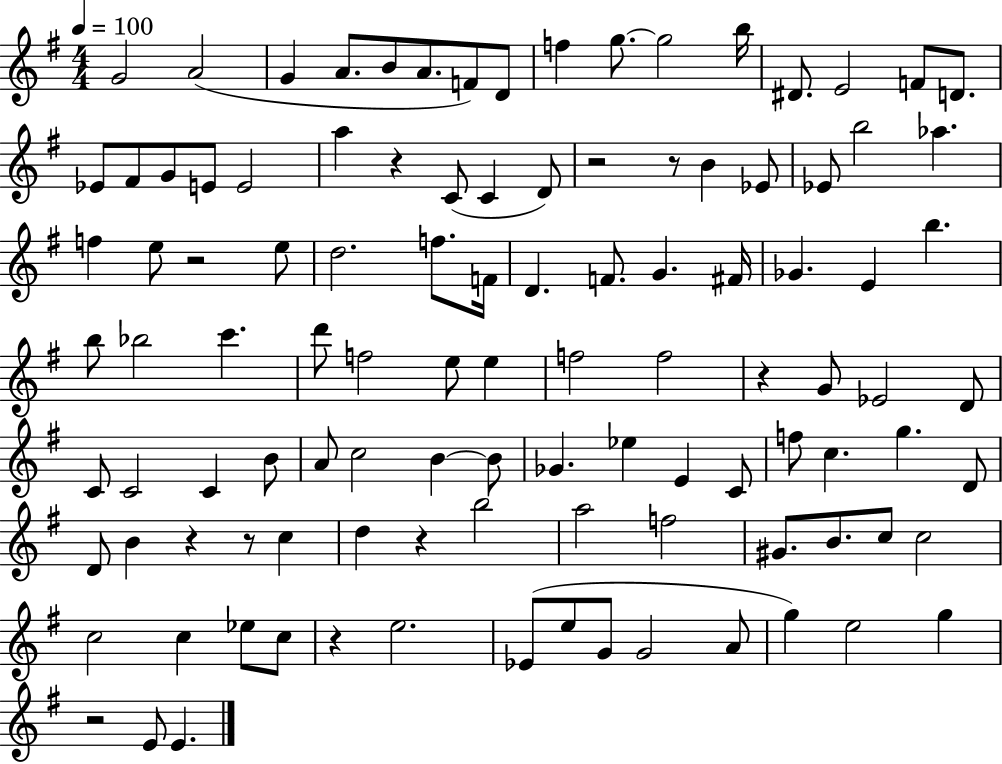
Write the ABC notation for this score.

X:1
T:
M:4/4
L:1/8
Q:1/4=100
K:G
G4 (A4 | G2 A3/2 B A3/2 =F) D | =f2 g3/2- g4 b/2 | ^D3/2 E4 =F =D3/2 |
_E F G =E =E4 | a2 z2 (C C2 D) | z4 z B2 _E | _E b4 _a3 |
=f2 e z4 e | d6 =f3/2 =F/2 | D3 =F3/2 G3 ^F/2 | _G3 E2 b3 |
b _b4 c'3 | d' =f4 e e2 | =f4 =f4 | z2 G _E4 D |
C C4 C2 B | A c4 B2- B | _G3 _e2 =E2 C | =f c3 g3 D |
D B2 z2 z c2 | d2 z2 b4 | a4 =f4 | ^G3/2 B3/2 c c4 |
c4 c2 _e c | z2 e6 | (_E =e G G4 A | g2) e4 g2 |
z4 E E3 |]